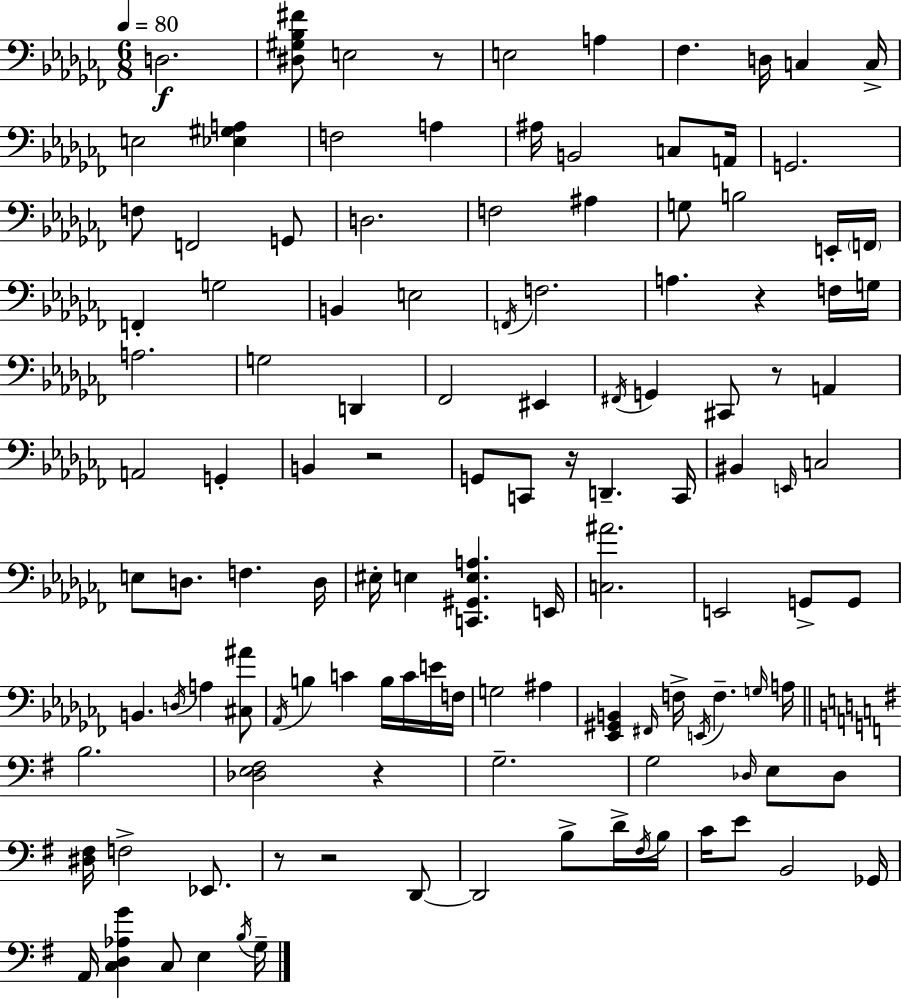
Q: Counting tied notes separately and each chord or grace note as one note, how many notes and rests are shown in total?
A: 122